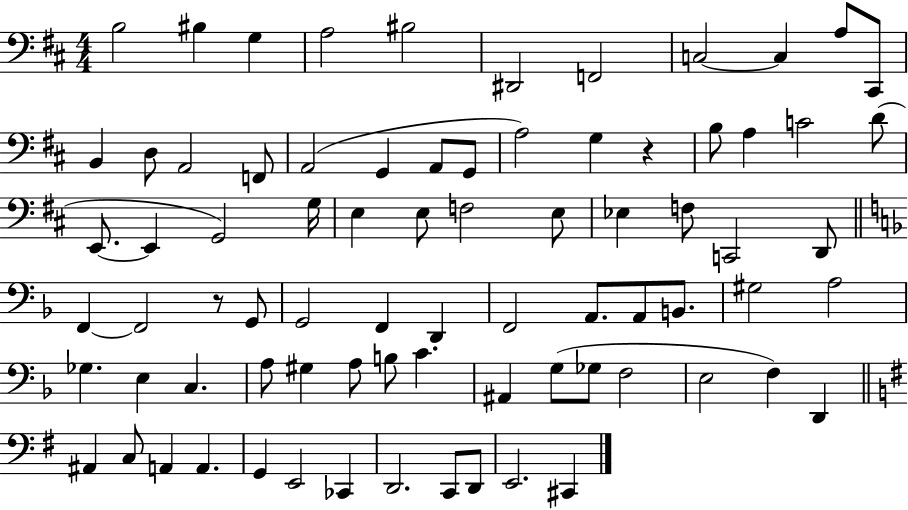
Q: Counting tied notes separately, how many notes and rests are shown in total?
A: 78